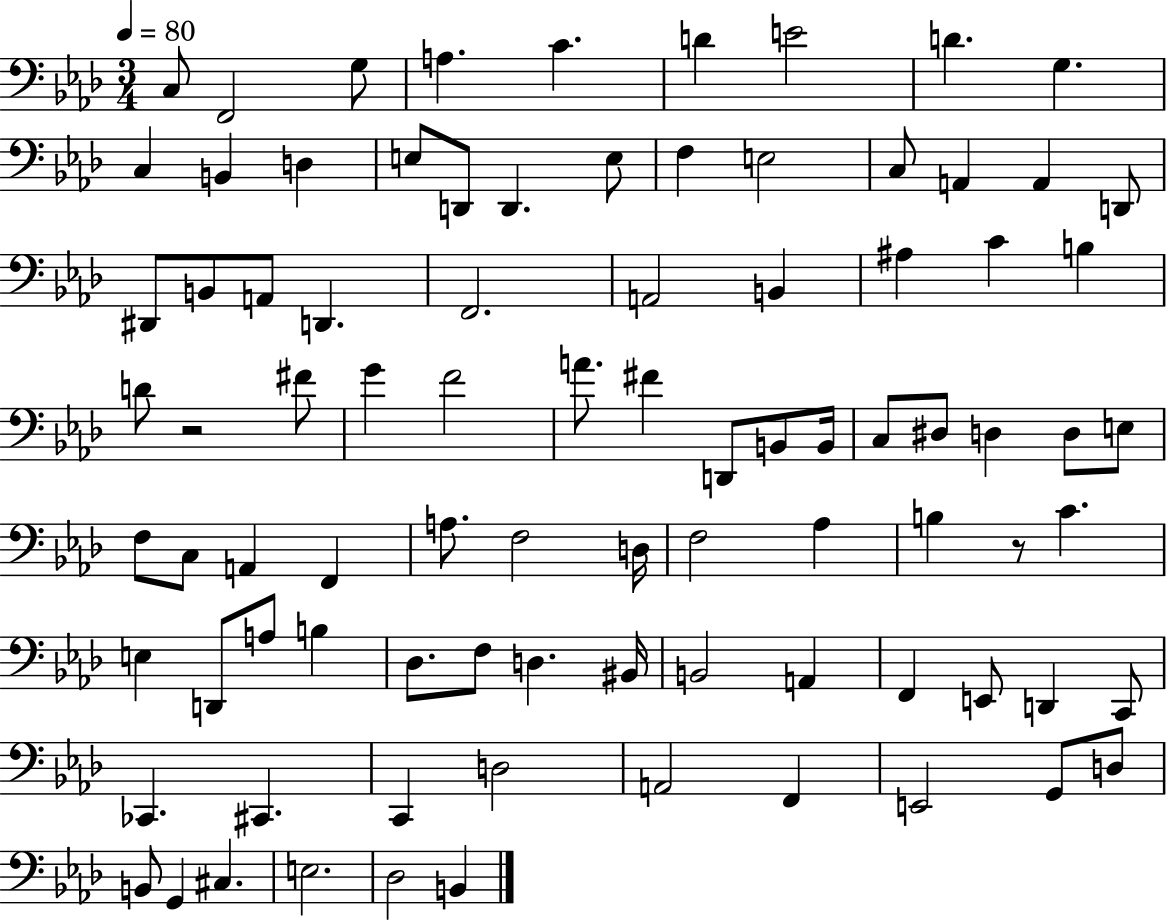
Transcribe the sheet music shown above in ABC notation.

X:1
T:
M:3/4
L:1/8
Q:1/4=80
K:Ab clef=bass
C, F,,4 G, | =A,3 C3 | =D2 =E4 | =D3 G,3 |
C,2 =B,,2 =D,2 | =E, =D,, =D,,3 =E, | F,2 =E,4 | C, =A,,2 =A,,2 =D,, |
^D,, =B,, =A,, =D,,3 | F,,6 | =A,,4 =B,,2 | ^A,2 C2 =B,2 |
=D z4 ^F | G2 F4 | =A3/2 ^F2 =D,, =B,, =B,,/2 | C, ^D, =D,2 =D, =E, |
F, C, =A,,2 F,,2 | =A,3/2 F,4 =D,/2 | F,4 A,2 | =B,2 z C3 |
=E,2 =D,, =A, =B,2 | D,3/2 F, =D,3 ^B,,/2 | =B,,4 =A,,2 | F,,2 =E,, =D,,2 C,, |
_C,,3 ^C,,3 | C,,2 =D,4 | =A,,4 F,,2 | =E,,4 G,, =D, |
=B,, G,,2 ^C,3 | =E,6 | D,4 =B,,2 |]